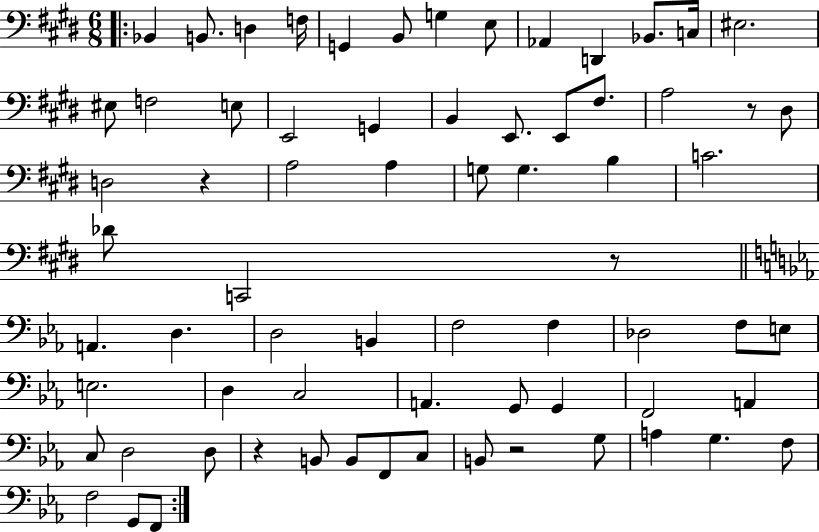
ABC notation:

X:1
T:
M:6/8
L:1/8
K:E clef=bass
|: _B,,2 =B,,3/2 =D,2 =F,/2 | =G,,2 B,, =G,2 E, | _A,,2 =D,,2 _B,,3/2 =C,/2 | ^E,6 |
^E, =F,4 =E, | E,,4 =G,,2 | B,,2 E,,3/2 E,, F,3/2 | A,4 z D, |
=D,4 z2 | A,4 A,2 | =G, =G,3 B,2 | =C6 |
_D =C,,4 z ||
K:Eb clef=bass
=A,,3 D,3 | D,4 =B,,2 | F,4 F,2 | _D,4 F, =E, |
=E,6 | D,2 C,4 | =A,,3 G,, G,,2 | F,,4 =A,,2 |
C, D,4 D, | z2 =B,, =B,, F,, C, | =B,, z4 G, | =A,2 G,3 F, |
F,4 G,, F,, :|